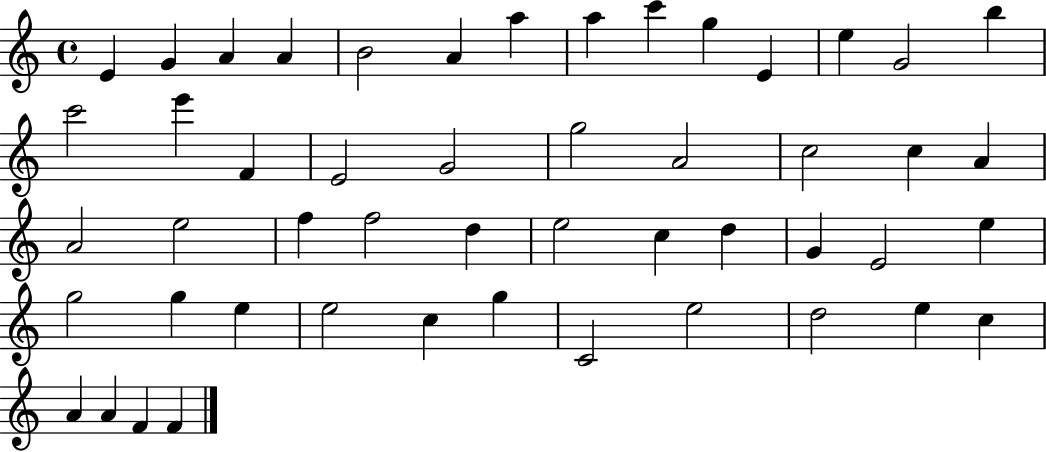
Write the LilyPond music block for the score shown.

{
  \clef treble
  \time 4/4
  \defaultTimeSignature
  \key c \major
  e'4 g'4 a'4 a'4 | b'2 a'4 a''4 | a''4 c'''4 g''4 e'4 | e''4 g'2 b''4 | \break c'''2 e'''4 f'4 | e'2 g'2 | g''2 a'2 | c''2 c''4 a'4 | \break a'2 e''2 | f''4 f''2 d''4 | e''2 c''4 d''4 | g'4 e'2 e''4 | \break g''2 g''4 e''4 | e''2 c''4 g''4 | c'2 e''2 | d''2 e''4 c''4 | \break a'4 a'4 f'4 f'4 | \bar "|."
}